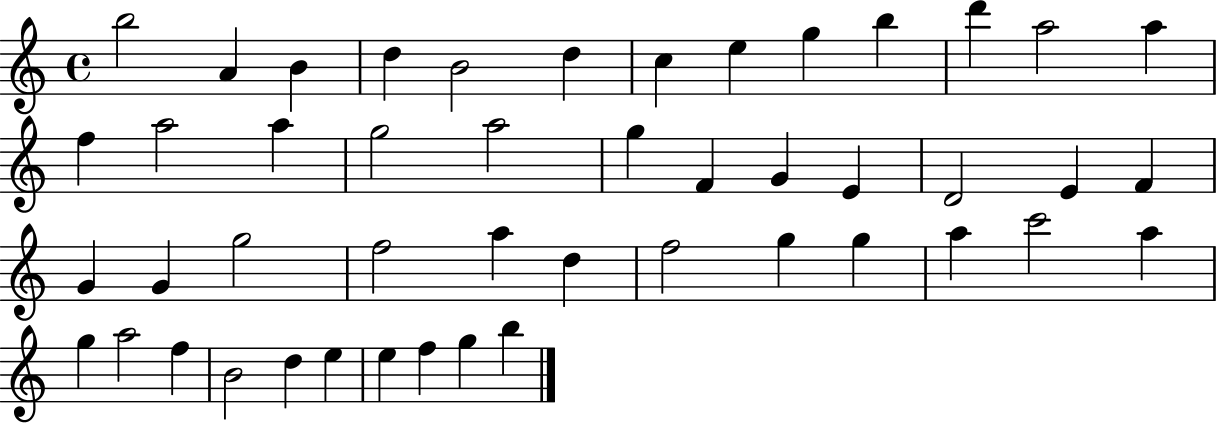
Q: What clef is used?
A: treble